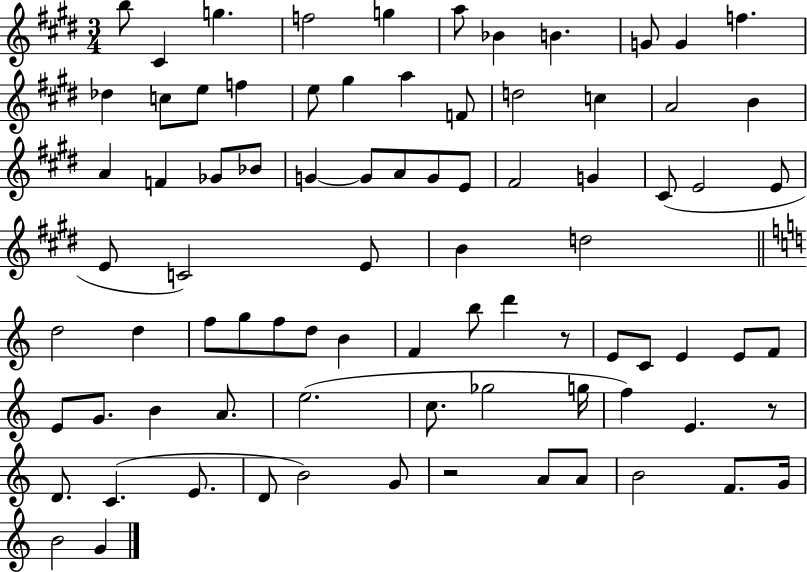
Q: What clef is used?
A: treble